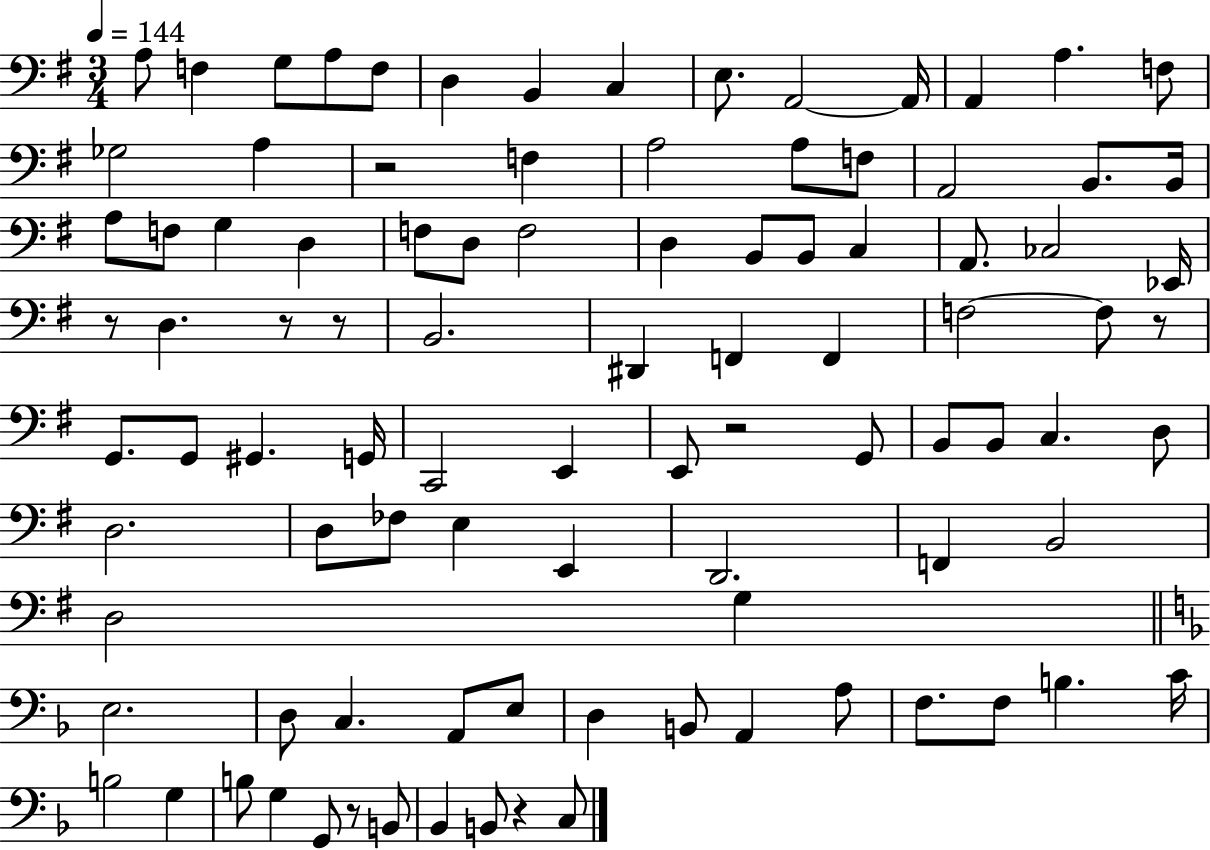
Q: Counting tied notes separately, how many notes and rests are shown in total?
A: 96